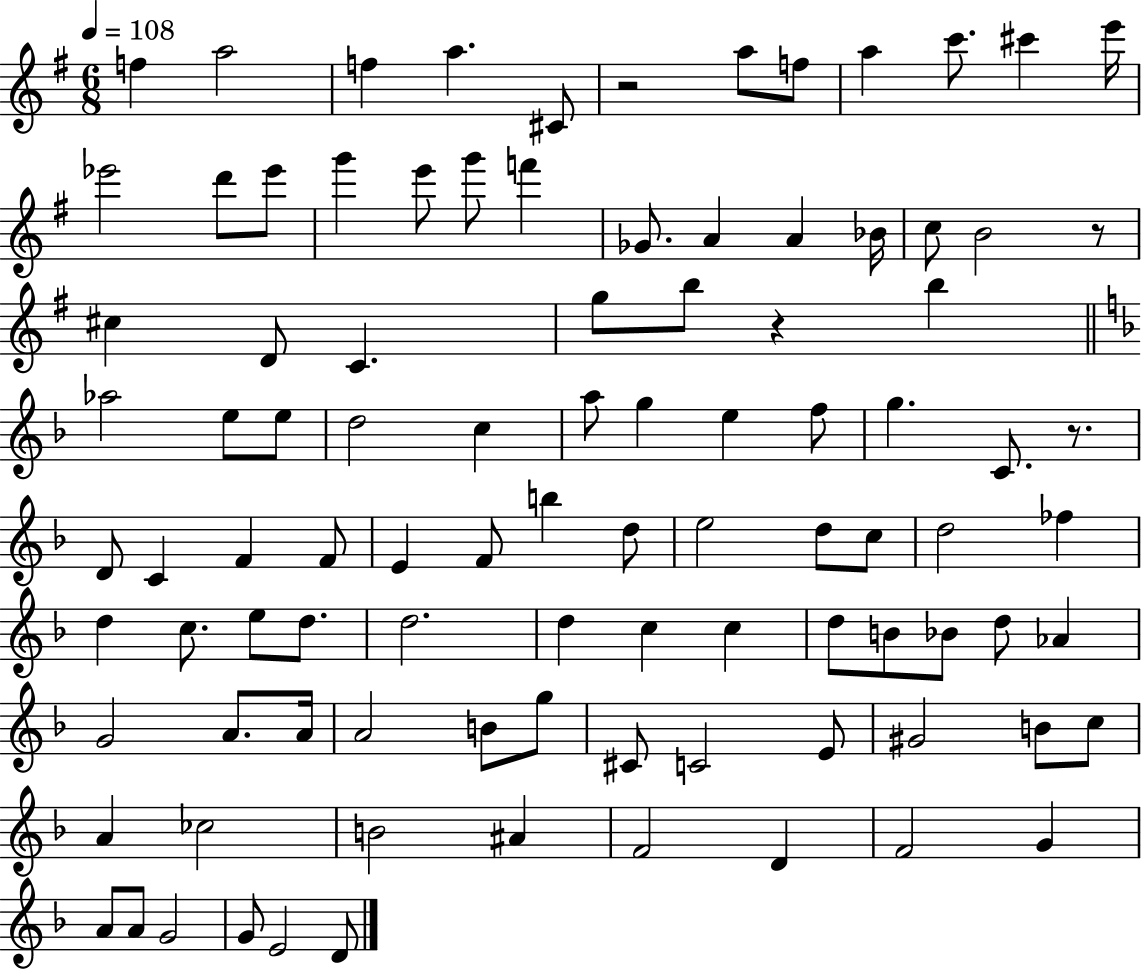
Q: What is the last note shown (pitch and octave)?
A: D4